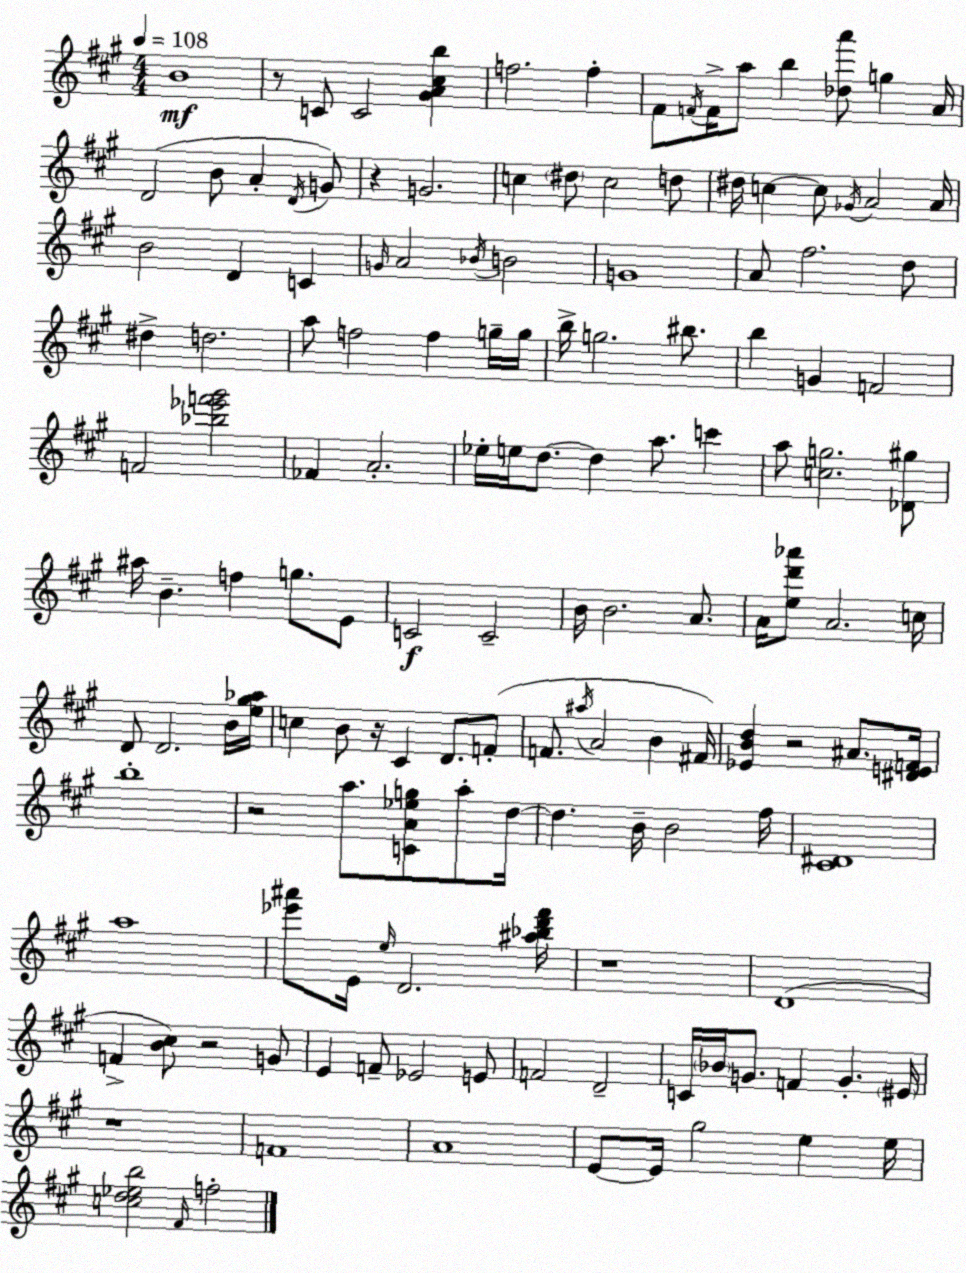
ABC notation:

X:1
T:
M:4/4
L:1/8
Q:1/4=108
K:A
!mf!B8 | z =C =C4 [GA^cb]2 | =f6 .=f2 | F {/=F/2} !accent!=F/2 a b2 [_da'] =g2 A/2 |
(D4 B .A2 {/D/2} =G) | z2 =G6 | =c2 ^d =c4 =d | ^d/2 =c2- =c {/_G/2} A4 A/2 |
B4 D2 =C2 | {=G/2} A4 {/_B/2} =B4 | =G8 | A f6 d |
!accent!^d2 =d6 | a =f4 =f2 !tenuto!=g/2 =g/2 | !accent!b/2 =g6 ^b3/2 | b2 =G2 =F4 |
=F4 [_b_e'=f'g']4 | _F2 .A6 | ._e/2 =e/2 d3/2- d2 a3/2 =c'2 | a [=c=g]6 [_D^g] |
^a/2 !tenuto!B3 =f2 =g3/2 E | !f!=C4 !tenuto!=C4 | B/2 B6 A3/2 | A/2 [ed'_a'] =A6 =c/2 |
D D6 B/2 [eg_a]/2 | =c2 B z/2 ^C2 D3/2 (.=F | =F3/2 {/^a/2} =A4 B2 ^F/2) | [_EBd]2 z4 ^A3/2 [^D=E=F]/2 |
.b8 | z4 a3/2 [=CA_e=g] .a d/2- | d3 !tenuto!B/2 B4 f/2 | [C^D]8 |
a8 | [_e'^a'] =E/2 {=e/2} D6 [^a_bd'f']/2 | z8 | (D8 |
!accent!=F2 [Bc]) z4 =G | E2 !tenuto!=F _E4 =E | =F4 !tenuto!D4 | =C/2 _B/2 =G3/2 =F2 .=G3 ^E/2 |
z8 | =F8 | A8 | E- E/2 g4 e2 e/2 |
[=cd_eb]4 {F/2} .=f4 |]